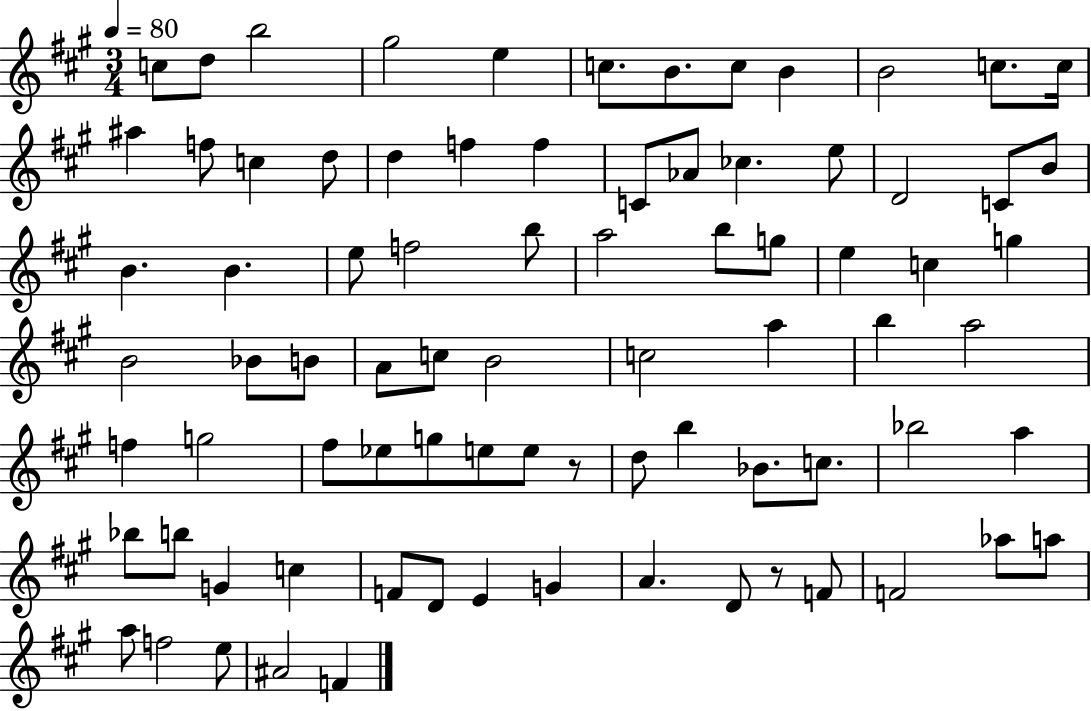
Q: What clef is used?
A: treble